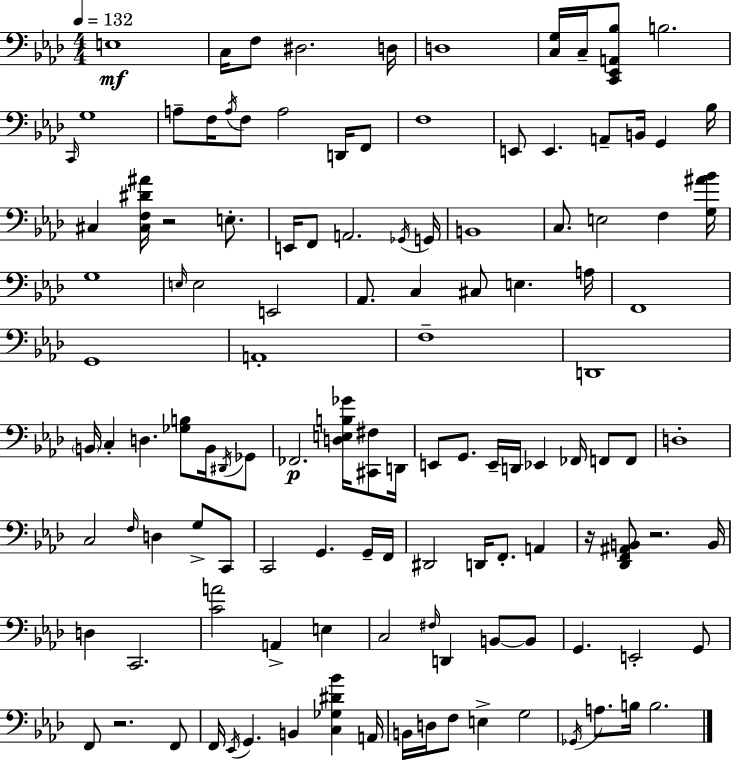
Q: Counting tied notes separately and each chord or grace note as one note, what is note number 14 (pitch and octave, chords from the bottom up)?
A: F3